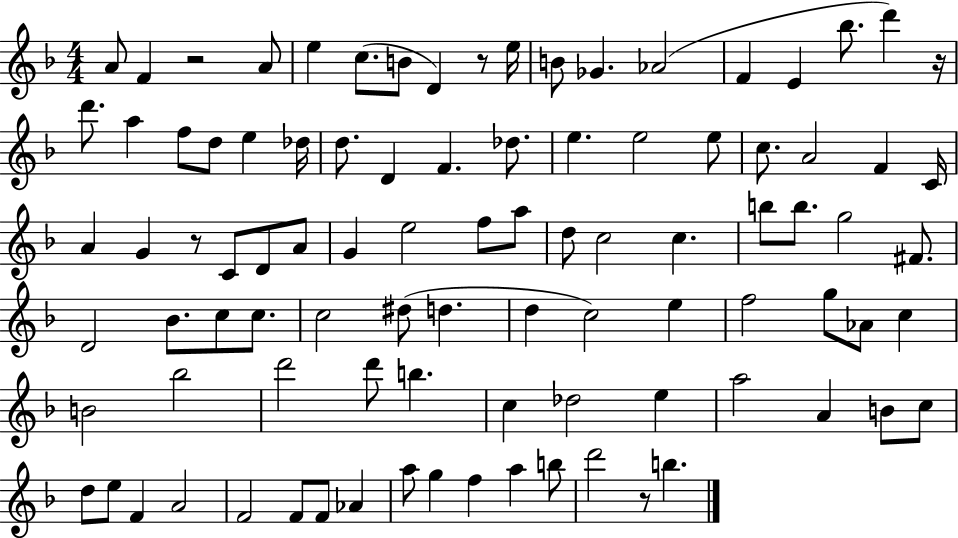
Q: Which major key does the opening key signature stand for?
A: F major